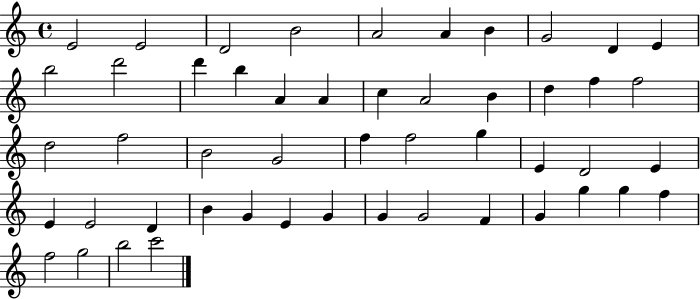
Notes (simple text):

E4/h E4/h D4/h B4/h A4/h A4/q B4/q G4/h D4/q E4/q B5/h D6/h D6/q B5/q A4/q A4/q C5/q A4/h B4/q D5/q F5/q F5/h D5/h F5/h B4/h G4/h F5/q F5/h G5/q E4/q D4/h E4/q E4/q E4/h D4/q B4/q G4/q E4/q G4/q G4/q G4/h F4/q G4/q G5/q G5/q F5/q F5/h G5/h B5/h C6/h